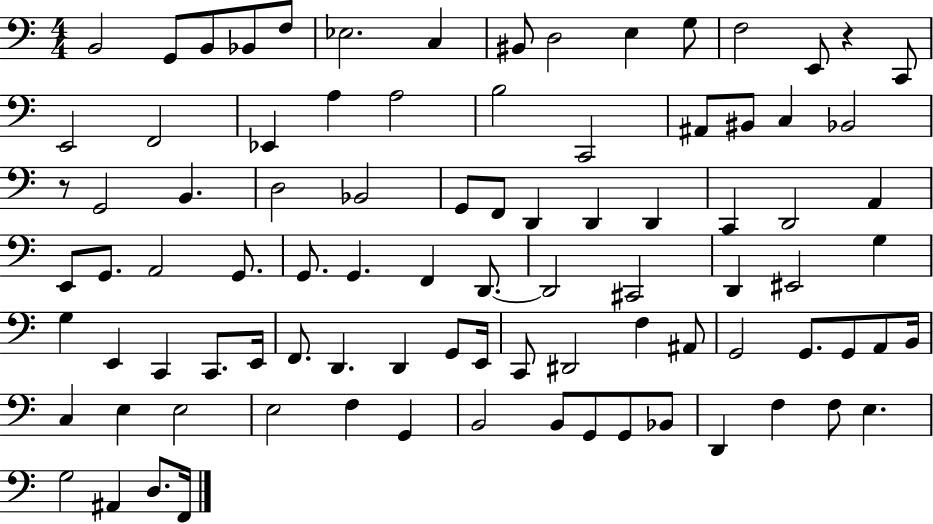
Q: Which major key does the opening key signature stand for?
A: C major